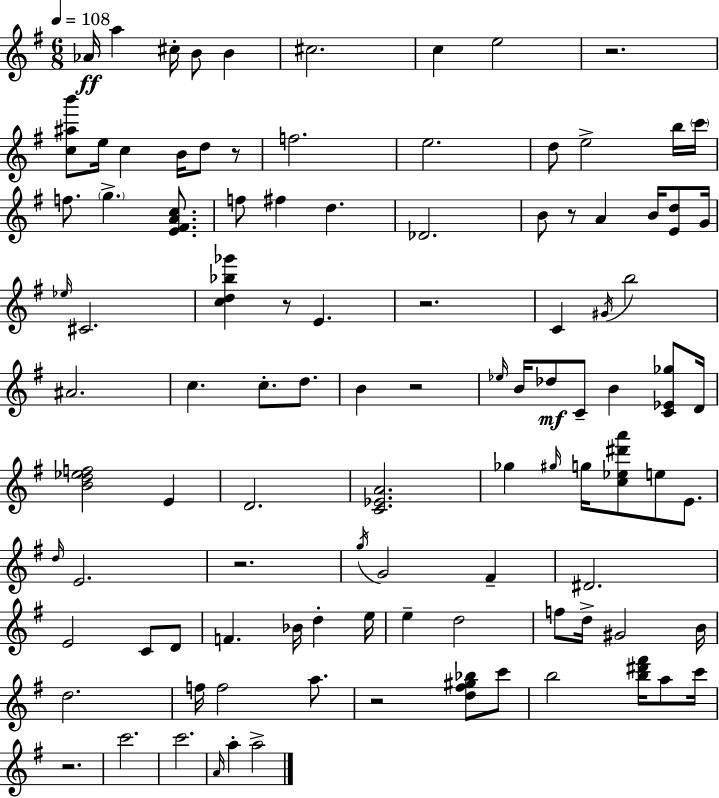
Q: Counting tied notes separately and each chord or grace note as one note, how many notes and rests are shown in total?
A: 103